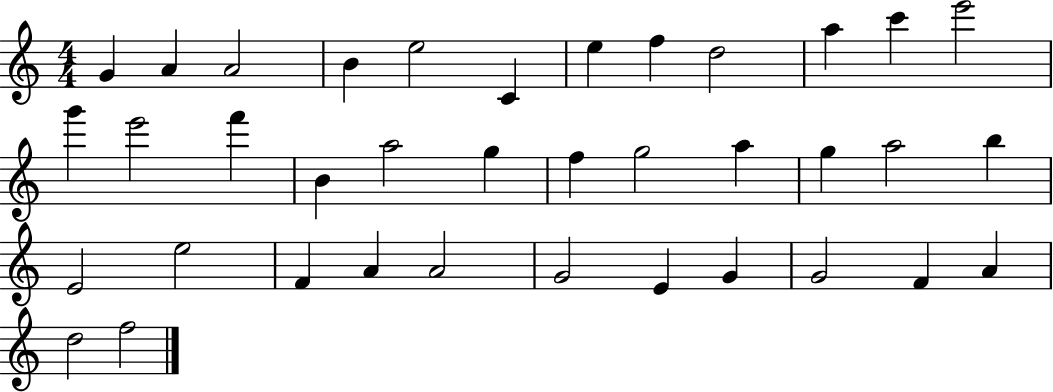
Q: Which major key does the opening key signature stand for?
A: C major